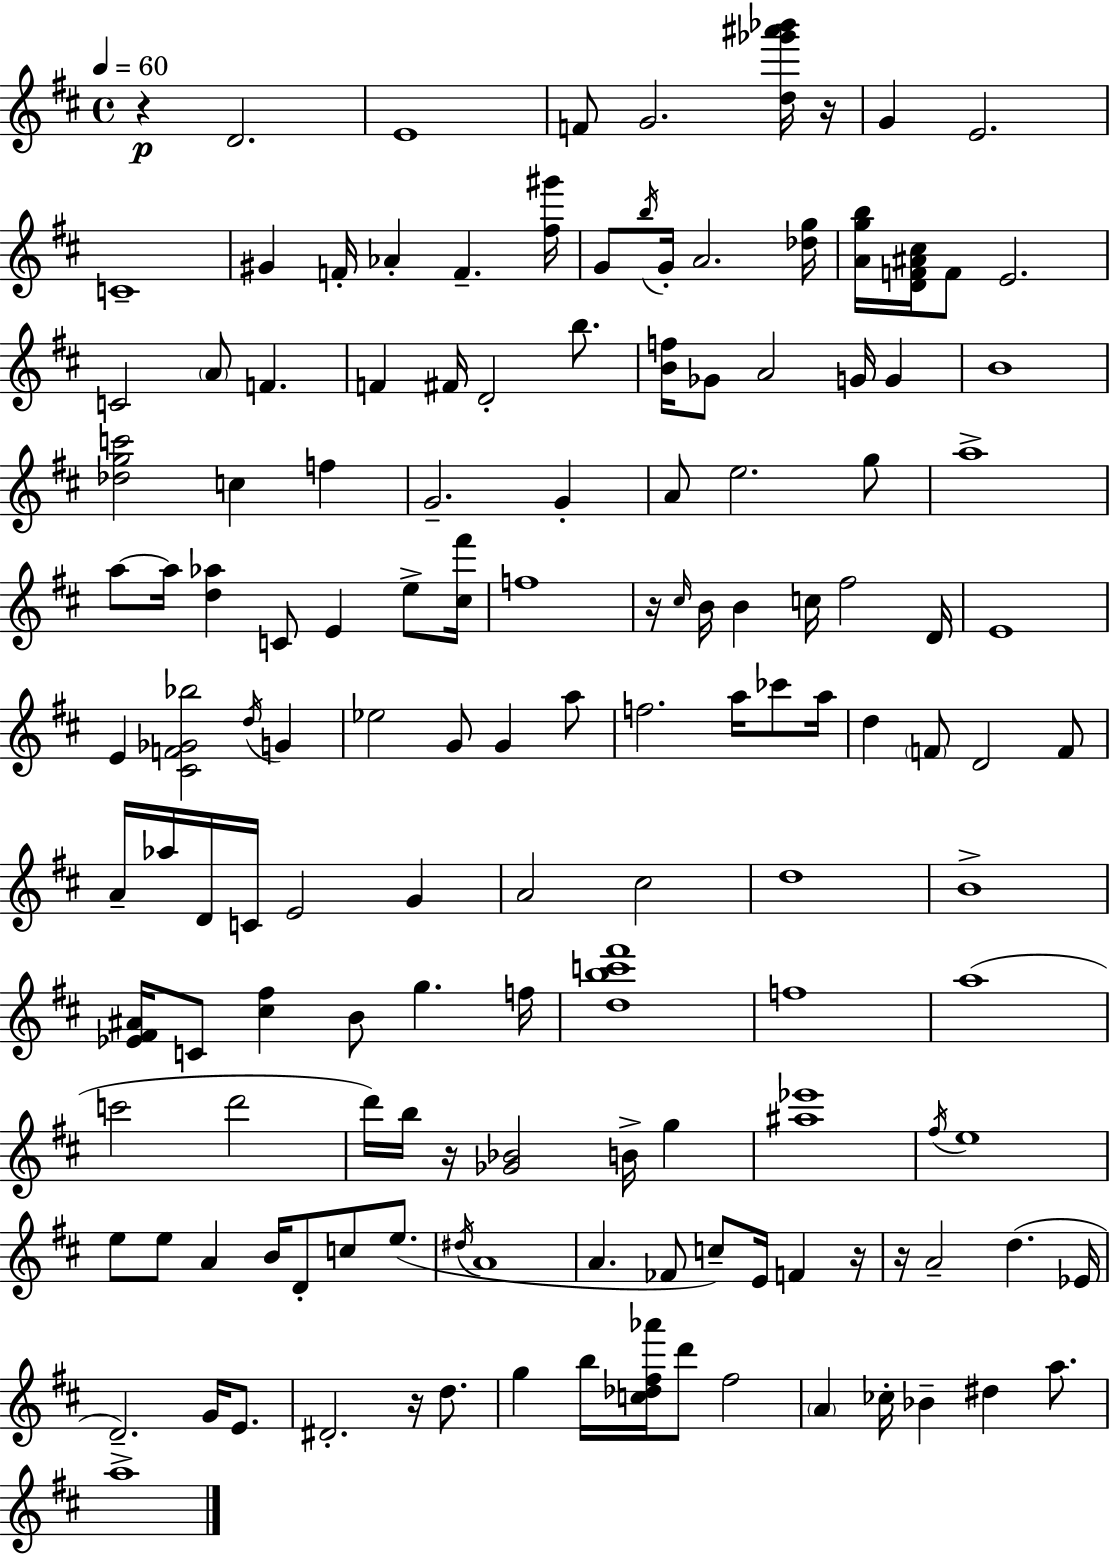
X:1
T:
M:C
L:1/8
Q:1/4=60
K:D
!p!z2 D6 | E8 | =F G6 [d_g'^a'_b']/2 z/2 | G2 E6 |
!tenuto!=C8 | ^G2 .=F/2 ._A2 !tenuto!=F3 [^f^g']/2 | G {/b/2} .G/2 A6 [_dg]/2 | [Agb]/2 [D=F^Ac]/2 =F E6 |
=C4 A =F3 | =F2 ^F/2 .D4 b3/2 | [B=f]/2 _G A4 =G/2 =G2 | B8 |
[_dg=c']4 =c2 =f2 | !tenuto!G6 .G2 | A e6 g | !accent!a8 |
a- a/2 [d_a]2 =C E2 !accent!e [^cf']/2 | =f8 | z/2 {c/2} B/2 B2 =c/2 f4 D/2 | E8 |
E2 [C=F_G_b]4 {/d/2} =G2 | _e4 G G2 a | =f6 a/2 _c' a/2 | d2 =F D4 =F |
!tenuto!A/2 _a/2 D/2 =C/2 E4 G2 | A4 c4 | d8 | !accent!B8 |
[_EF^A]/2 =C [^cf]2 B g3 =f/2 | [db=c'f']8 | =f8 | (a8 |
=c'4 d'4 | d'/2) b/2 z/2 [_G_B]4 !accent!=B/2 =g2 | [^a_e']8 | {/f/2} e8 |
e e A2 B/2 .D =c (e3/2 | {/^d/2} A8 | A3 _F !tenuto!=c) E/2 =F2 z/2 | z/2 !tenuto!A4 (d3 _E/2 |
!tenuto!D6) G/2 E3/2 | .^D6 z/2 =d3/2 | g2 b/2 [=c_df_a']/2 =d' f4 | A2 ._c/2 !tenuto!_B2 ^d2 a3/2 |
!accent!a8 |]